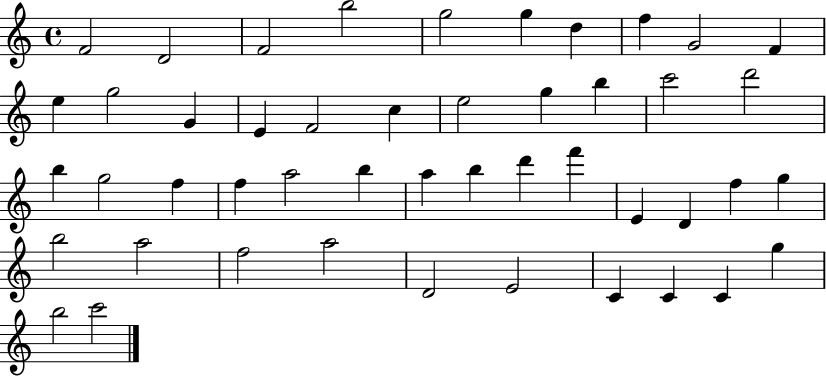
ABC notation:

X:1
T:
M:C
L:1/8
K:C
F4 D4 | F4 b4 | g4 g2 d2 | f2 G4 F2 |
e2 g4 G2 | E2 F4 c2 | e4 g2 b2 | c'4 d'4 |
b2 g4 f2 | f2 a4 b2 | a2 b2 d'2 f'2 | E2 D2 f2 g2 |
b4 a4 | f4 a4 | D4 E4 | C2 C2 C2 g2 |
b4 c'4 |]